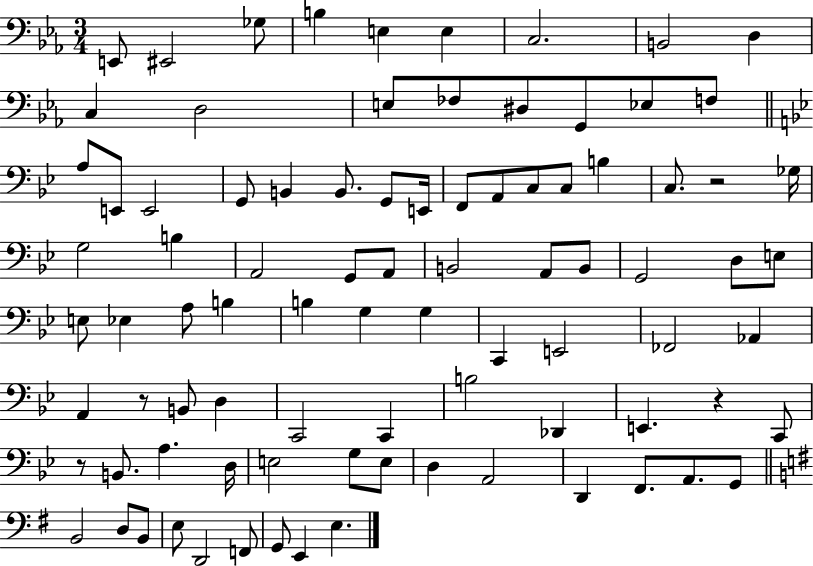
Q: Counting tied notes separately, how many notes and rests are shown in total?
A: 88